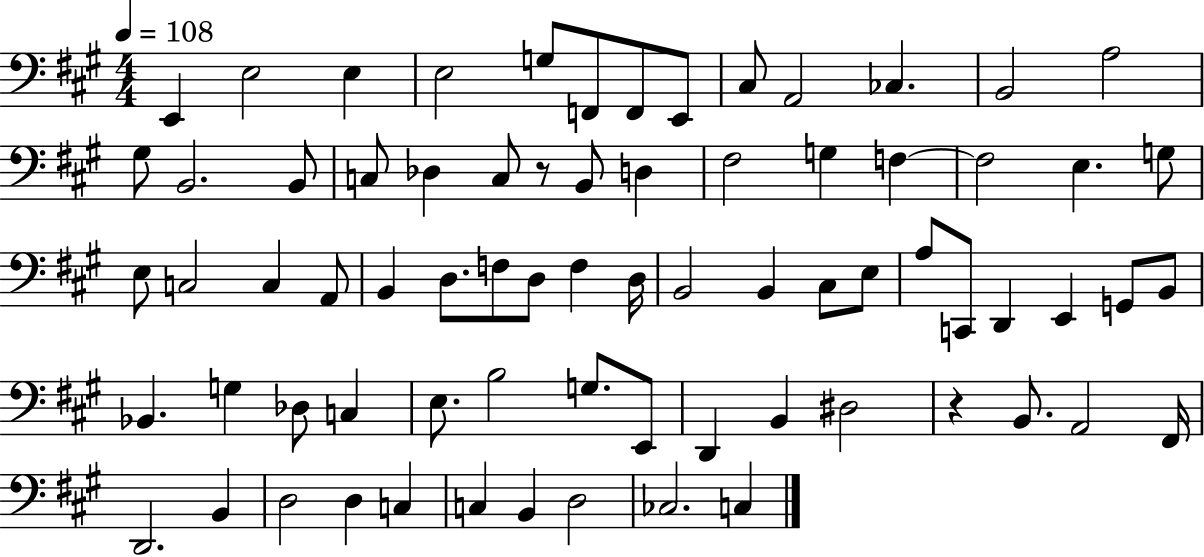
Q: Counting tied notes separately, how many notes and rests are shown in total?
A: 73